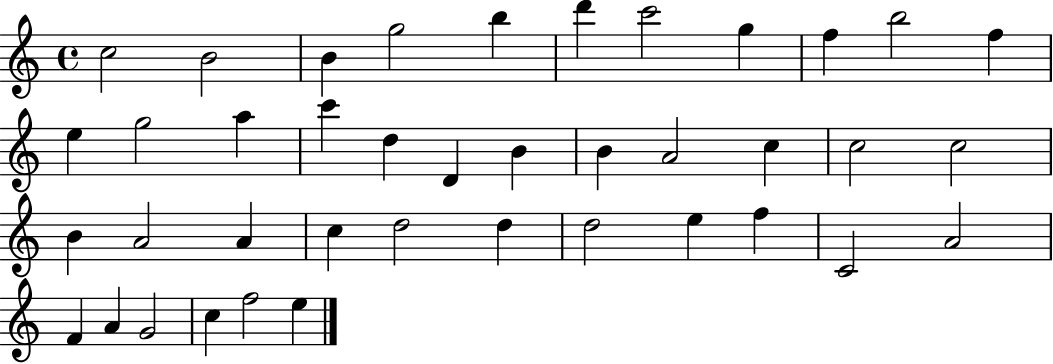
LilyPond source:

{
  \clef treble
  \time 4/4
  \defaultTimeSignature
  \key c \major
  c''2 b'2 | b'4 g''2 b''4 | d'''4 c'''2 g''4 | f''4 b''2 f''4 | \break e''4 g''2 a''4 | c'''4 d''4 d'4 b'4 | b'4 a'2 c''4 | c''2 c''2 | \break b'4 a'2 a'4 | c''4 d''2 d''4 | d''2 e''4 f''4 | c'2 a'2 | \break f'4 a'4 g'2 | c''4 f''2 e''4 | \bar "|."
}